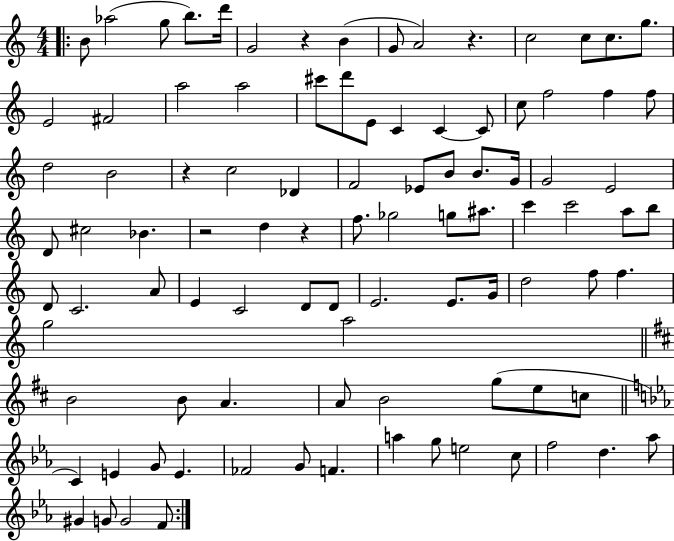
X:1
T:
M:4/4
L:1/8
K:C
|: B (_a4 g b3/2) d'/2 | G4 z2 (B2 | G A4) z3 | c4 c c3/2 g3/2 |
E4 ^F4 | a4 a4 | ^c' d' E =C2 =C2- =C | c f4 f2 f |
d4 B4 | z2 c4 _D2 | F4 _E B B3/2 G/2 | G4 E4 |
D ^c4 _B3 | z4 d2 z2 | f3/2 _g4 =g ^a3/2 | c'2 c'4 a b |
D C6 A | E2 C4 D D | E6 E3/2 G/2 | d4 f f3 |
g4 a4 ||
K:Bm
B4 B A3 | A B4 (g e =c ||
K:Eb
C2) =E2 G =E3 | _F4 G =F3 | =a2 g =e4 c | f4 d3 a |
^G2 =G =G4 F :|